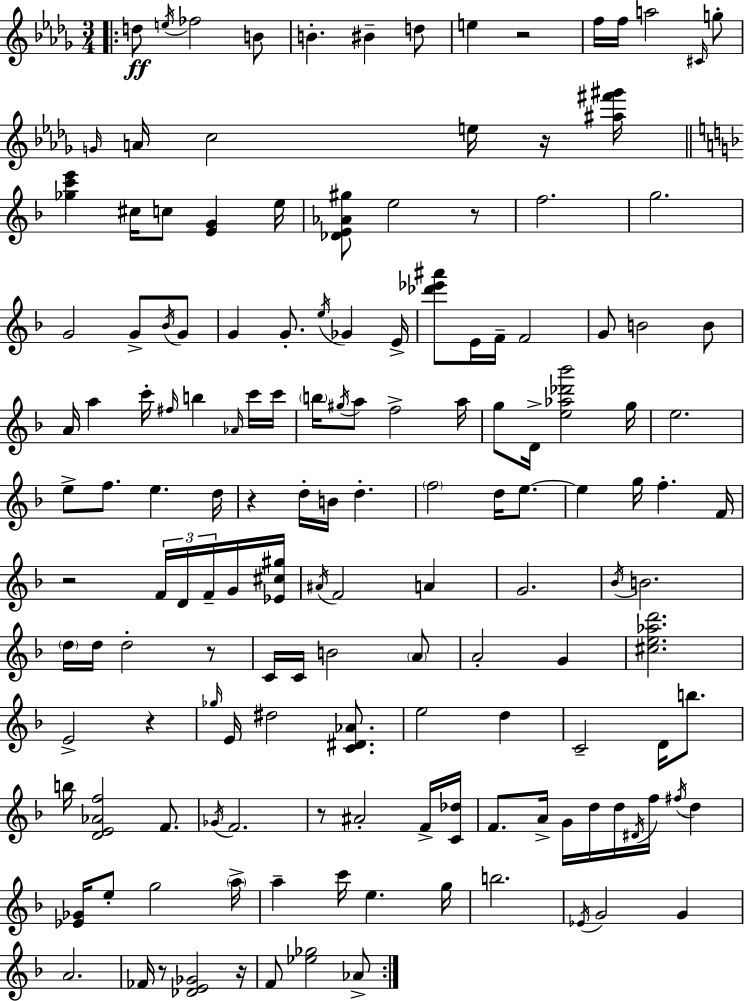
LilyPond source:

{
  \clef treble
  \numericTimeSignature
  \time 3/4
  \key bes \minor
  \repeat volta 2 { \bar ".|:" d''8\ff \acciaccatura { e''16 } fes''2 b'8 | b'4.-. bis'4-- d''8 | e''4 r2 | f''16 f''16 a''2 \grace { cis'16 } g''8-. | \break \grace { g'16 } a'16 c''2 e''16 r16 <ais'' fis''' gis'''>16 | \bar "||" \break \key f \major <ges'' c''' e'''>4 cis''16 c''8 <e' g'>4 e''16 | <des' e' aes' gis''>8 e''2 r8 | f''2. | g''2. | \break g'2 g'8-> \acciaccatura { bes'16 } g'8 | g'4 g'8.-. \acciaccatura { e''16 } ges'4 e'16-> | <des''' ees''' ais'''>8 e'16 f'16-- f'2 | g'8 b'2 b'8 | \break a'16 a''4 c'''16-. \grace { fis''16 } b''4 \grace { aes'16 } c'''16 c'''16 | \parenthesize b''16 \acciaccatura { gis''16 } a''8 f''2-> a''16 | g''8 d'16-> <e'' aes'' des''' bes'''>2 g''16 | e''2. | \break e''8-> f''8. e''4. d''16 | r4 d''16-. b'16 d''4.-. | \parenthesize f''2 d''16 e''8.~ | e''4 g''16 f''4.-. f'16 | \break r2 \tuplet 3/2 { f'16 d'16 f'16-- } g'16 <ees' cis'' gis''>16 | \acciaccatura { ais'16 } f'2 a'4 | g'2. | \acciaccatura { bes'16 } b'2. | \break \parenthesize d''16 d''16 d''2-. r8 | c'16 c'16 b'2 \parenthesize a'8 | a'2-. g'4 | <cis'' e'' aes'' d'''>2. | \break e'2-> r4 | \grace { ges''16 } e'16 dis''2 <c' dis' aes'>8. | e''2 d''4 | c'2-- d'16 b''8. | \break b''16 <d' e' aes' f''>2 f'8. | \acciaccatura { ges'16 } f'2. | r8 ais'2-. f'16-> <c' des''>16 | f'8. a'16-> g'16 d''16 d''16 \acciaccatura { dis'16 } f''16 \acciaccatura { fis''16 } d''4 | \break <ees' ges'>16 e''8-. g''2 \parenthesize a''16-> | a''4-- c'''16 e''4. g''16 | b''2. | \acciaccatura { ees'16 } g'2 g'4 | \break a'2. | fes'16 r8 <des' e' ges'>2 r16 | f'8 <ees'' ges''>2 aes'8-> | }
}